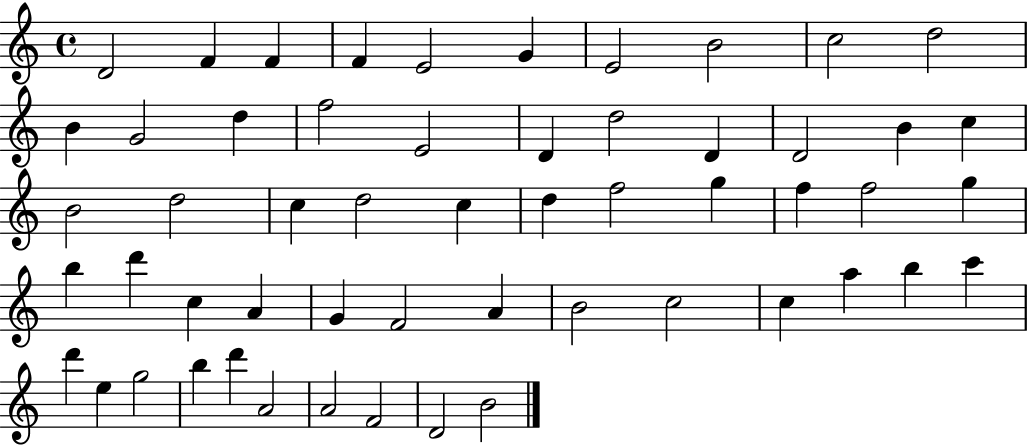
D4/h F4/q F4/q F4/q E4/h G4/q E4/h B4/h C5/h D5/h B4/q G4/h D5/q F5/h E4/h D4/q D5/h D4/q D4/h B4/q C5/q B4/h D5/h C5/q D5/h C5/q D5/q F5/h G5/q F5/q F5/h G5/q B5/q D6/q C5/q A4/q G4/q F4/h A4/q B4/h C5/h C5/q A5/q B5/q C6/q D6/q E5/q G5/h B5/q D6/q A4/h A4/h F4/h D4/h B4/h